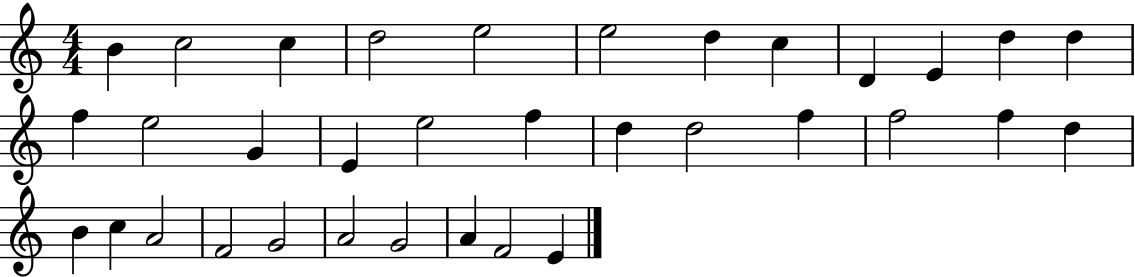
{
  \clef treble
  \numericTimeSignature
  \time 4/4
  \key c \major
  b'4 c''2 c''4 | d''2 e''2 | e''2 d''4 c''4 | d'4 e'4 d''4 d''4 | \break f''4 e''2 g'4 | e'4 e''2 f''4 | d''4 d''2 f''4 | f''2 f''4 d''4 | \break b'4 c''4 a'2 | f'2 g'2 | a'2 g'2 | a'4 f'2 e'4 | \break \bar "|."
}